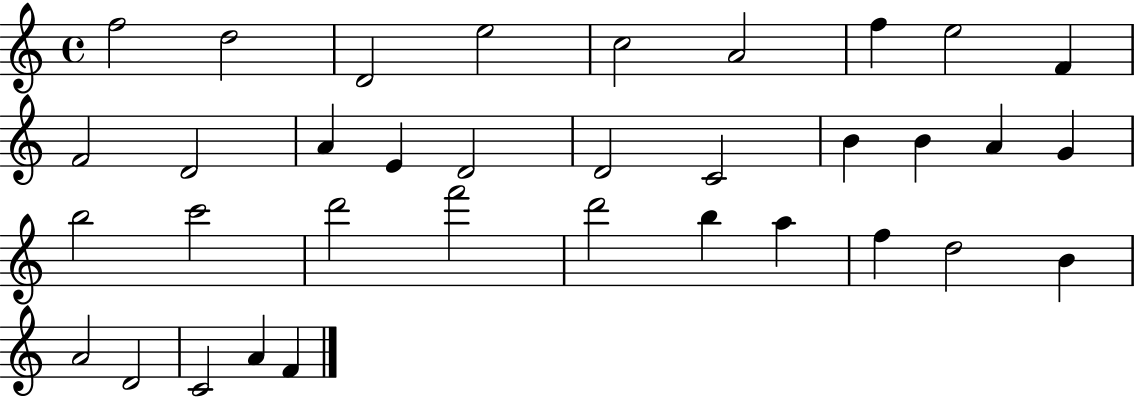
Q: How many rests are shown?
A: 0